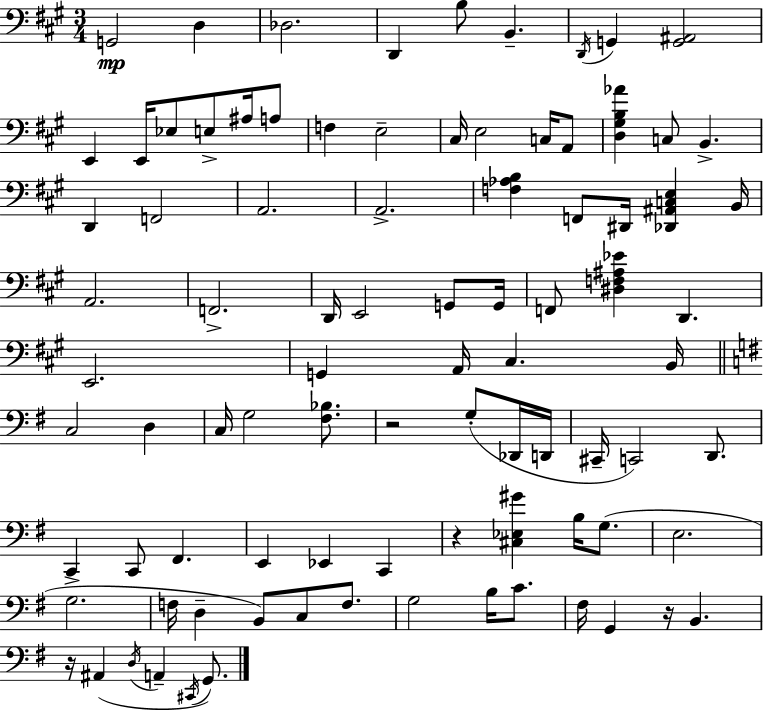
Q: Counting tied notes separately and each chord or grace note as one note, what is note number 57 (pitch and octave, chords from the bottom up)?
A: C2